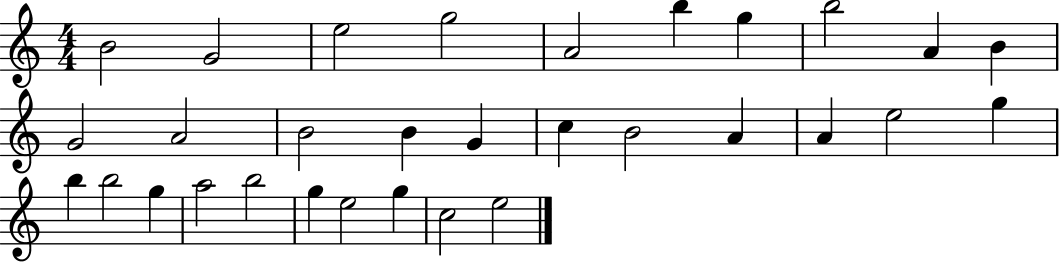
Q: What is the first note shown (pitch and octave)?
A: B4